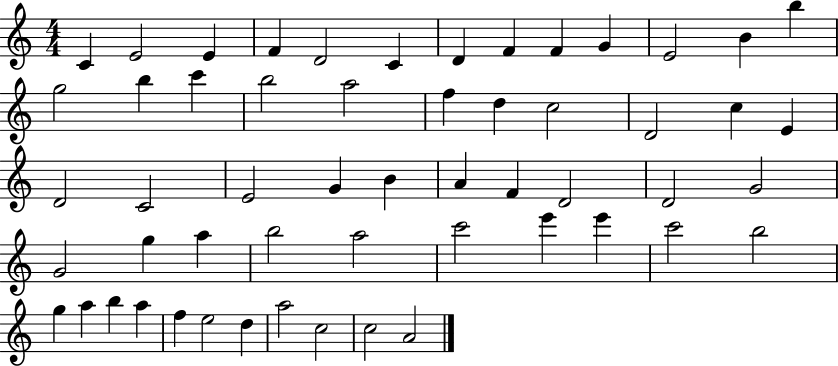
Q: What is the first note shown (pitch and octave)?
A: C4